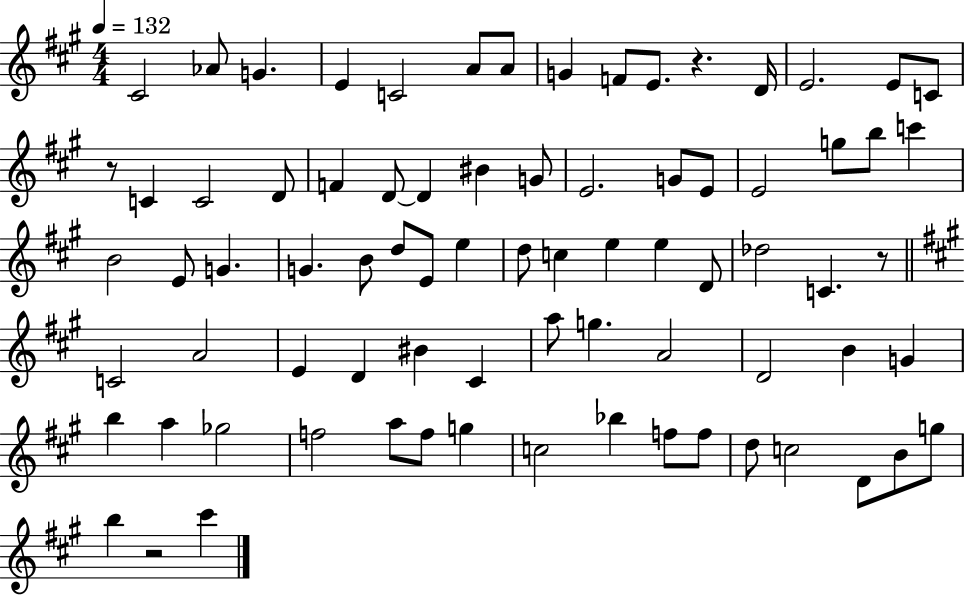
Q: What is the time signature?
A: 4/4